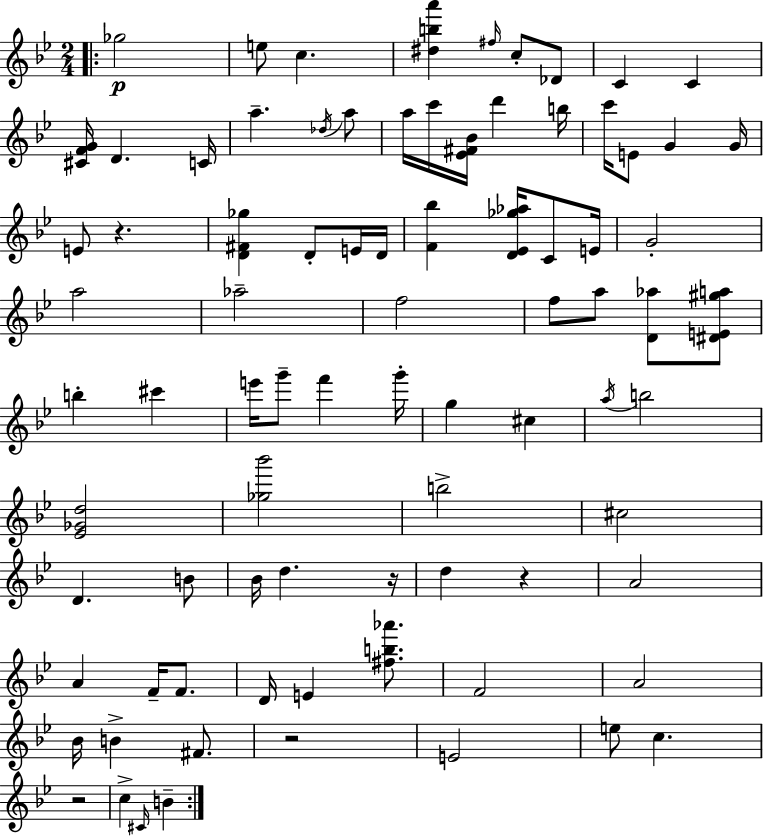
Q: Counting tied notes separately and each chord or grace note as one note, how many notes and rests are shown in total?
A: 83